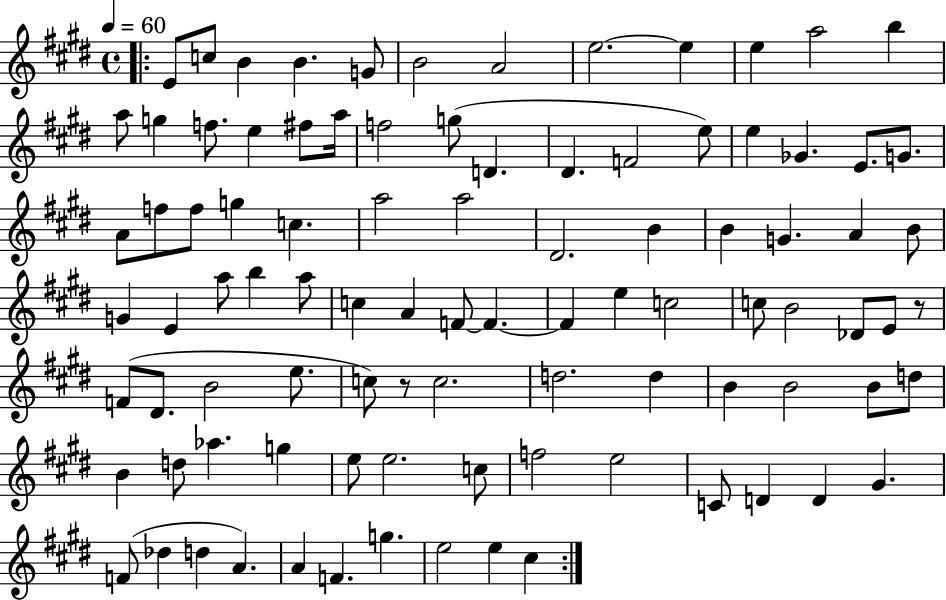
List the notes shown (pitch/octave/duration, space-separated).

E4/e C5/e B4/q B4/q. G4/e B4/h A4/h E5/h. E5/q E5/q A5/h B5/q A5/e G5/q F5/e. E5/q F#5/e A5/s F5/h G5/e D4/q. D#4/q. F4/h E5/e E5/q Gb4/q. E4/e. G4/e. A4/e F5/e F5/e G5/q C5/q. A5/h A5/h D#4/h. B4/q B4/q G4/q. A4/q B4/e G4/q E4/q A5/e B5/q A5/e C5/q A4/q F4/e F4/q. F4/q E5/q C5/h C5/e B4/h Db4/e E4/e R/e F4/e D#4/e. B4/h E5/e. C5/e R/e C5/h. D5/h. D5/q B4/q B4/h B4/e D5/e B4/q D5/e Ab5/q. G5/q E5/e E5/h. C5/e F5/h E5/h C4/e D4/q D4/q G#4/q. F4/e Db5/q D5/q A4/q. A4/q F4/q. G5/q. E5/h E5/q C#5/q